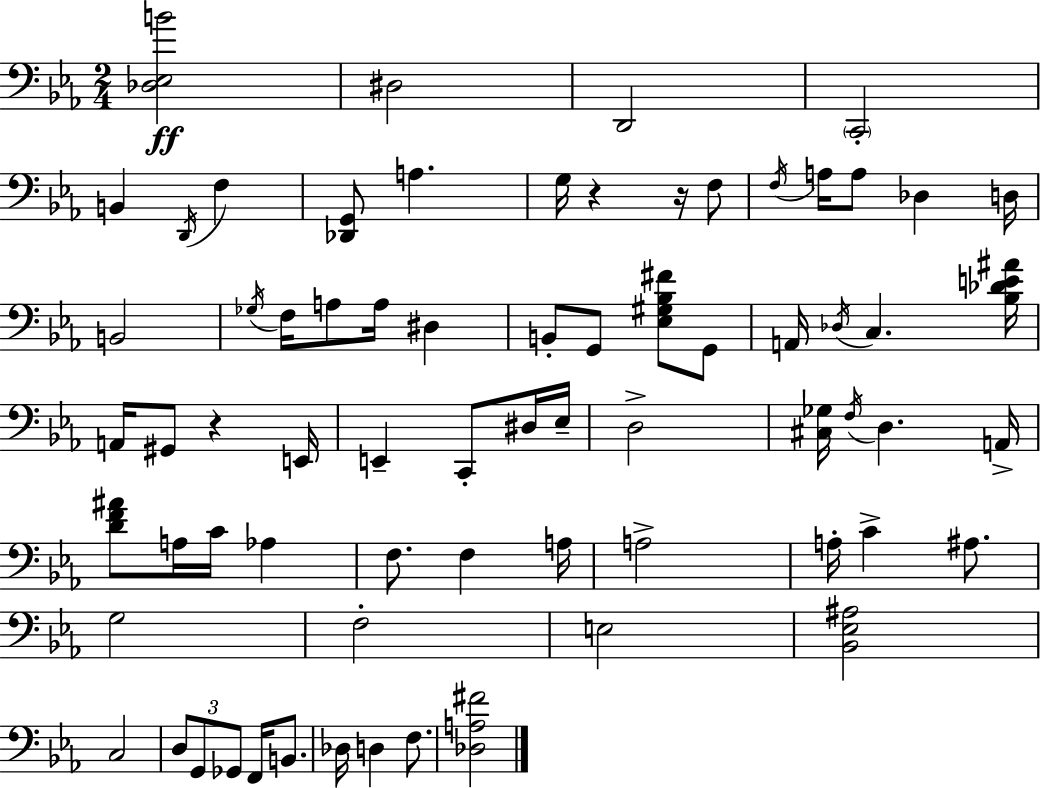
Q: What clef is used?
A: bass